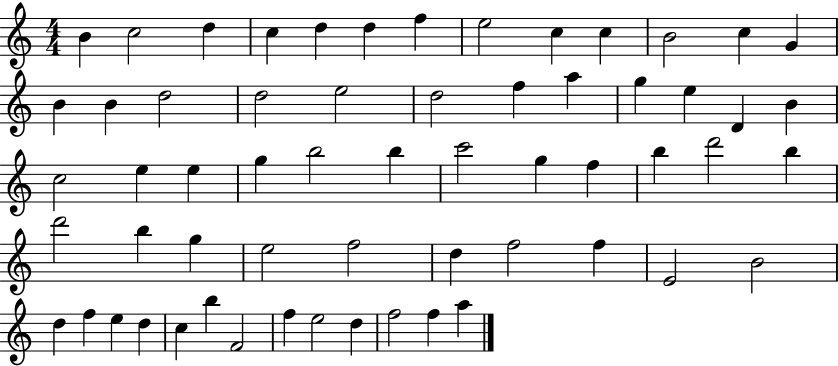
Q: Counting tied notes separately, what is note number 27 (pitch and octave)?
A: E5